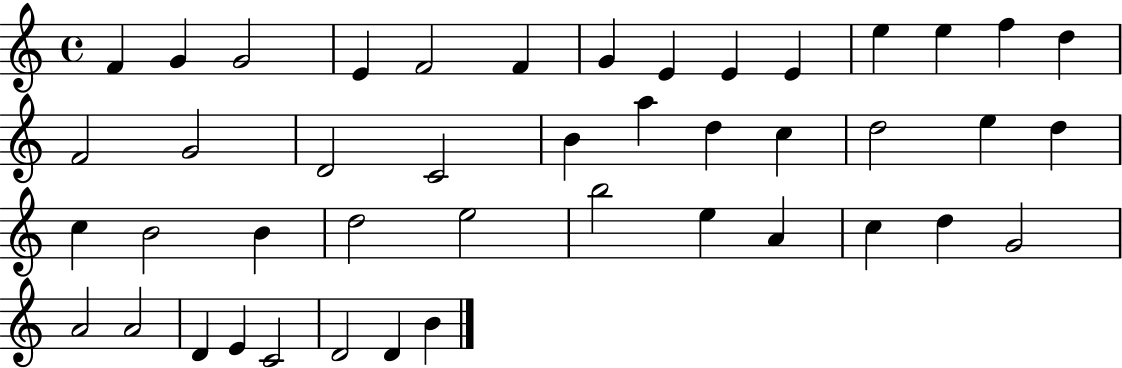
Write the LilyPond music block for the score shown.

{
  \clef treble
  \time 4/4
  \defaultTimeSignature
  \key c \major
  f'4 g'4 g'2 | e'4 f'2 f'4 | g'4 e'4 e'4 e'4 | e''4 e''4 f''4 d''4 | \break f'2 g'2 | d'2 c'2 | b'4 a''4 d''4 c''4 | d''2 e''4 d''4 | \break c''4 b'2 b'4 | d''2 e''2 | b''2 e''4 a'4 | c''4 d''4 g'2 | \break a'2 a'2 | d'4 e'4 c'2 | d'2 d'4 b'4 | \bar "|."
}